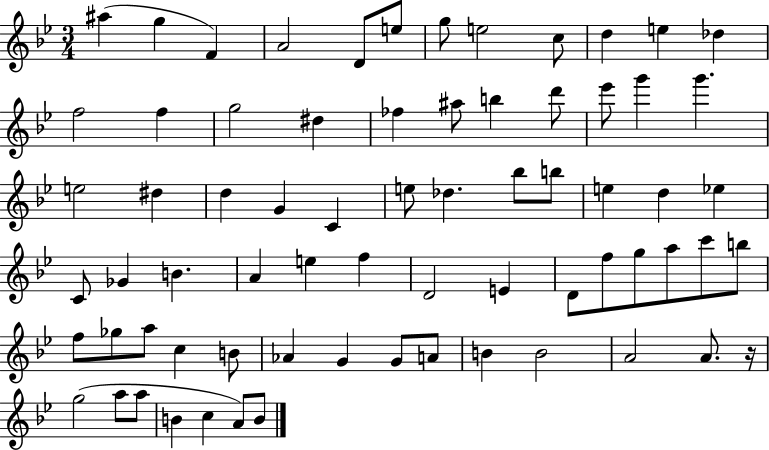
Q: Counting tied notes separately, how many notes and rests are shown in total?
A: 70